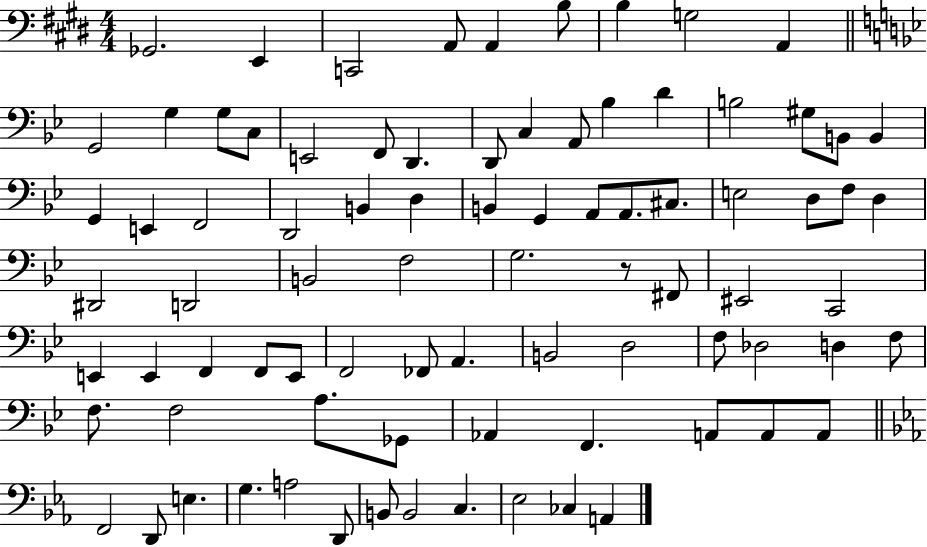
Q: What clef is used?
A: bass